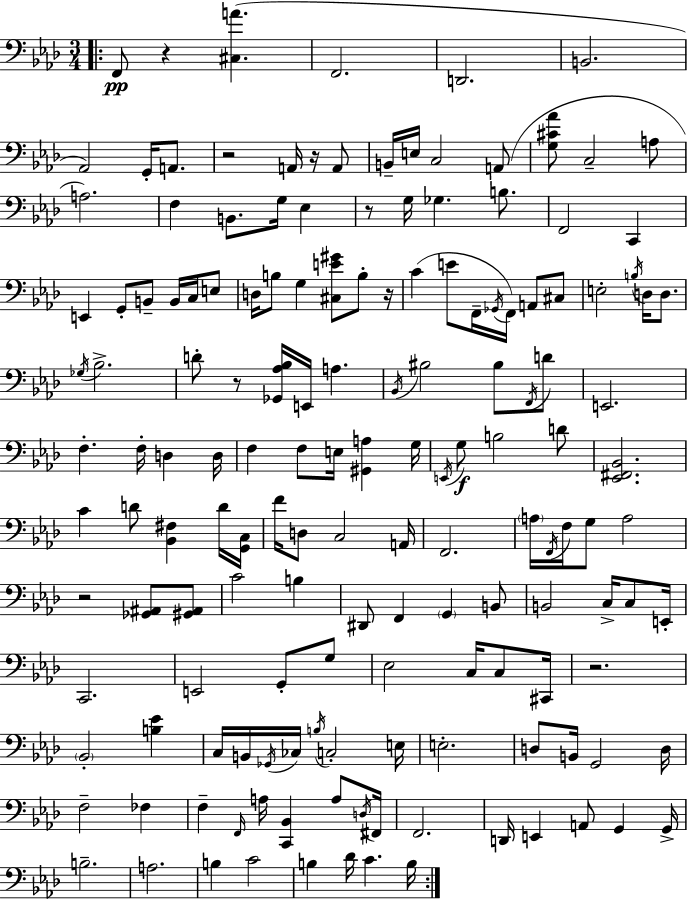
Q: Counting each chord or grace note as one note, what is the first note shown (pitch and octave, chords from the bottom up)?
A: F2